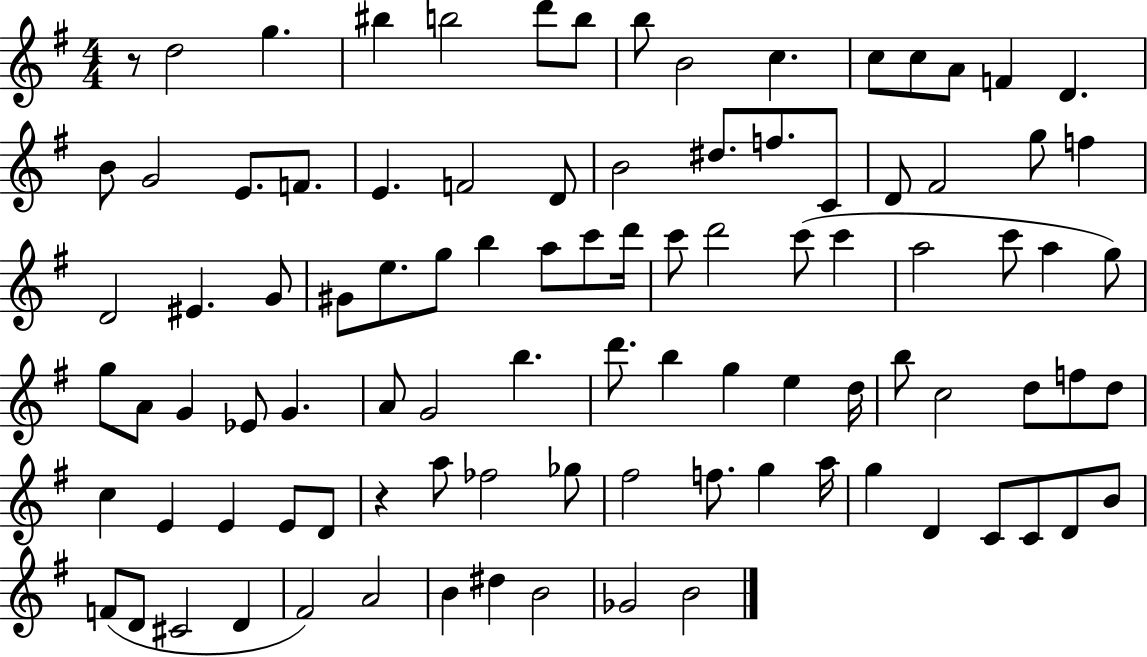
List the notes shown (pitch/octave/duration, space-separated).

R/e D5/h G5/q. B#5/q B5/h D6/e B5/e B5/e B4/h C5/q. C5/e C5/e A4/e F4/q D4/q. B4/e G4/h E4/e. F4/e. E4/q. F4/h D4/e B4/h D#5/e. F5/e. C4/e D4/e F#4/h G5/e F5/q D4/h E#4/q. G4/e G#4/e E5/e. G5/e B5/q A5/e C6/e D6/s C6/e D6/h C6/e C6/q A5/h C6/e A5/q G5/e G5/e A4/e G4/q Eb4/e G4/q. A4/e G4/h B5/q. D6/e. B5/q G5/q E5/q D5/s B5/e C5/h D5/e F5/e D5/e C5/q E4/q E4/q E4/e D4/e R/q A5/e Fb5/h Gb5/e F#5/h F5/e. G5/q A5/s G5/q D4/q C4/e C4/e D4/e B4/e F4/e D4/e C#4/h D4/q F#4/h A4/h B4/q D#5/q B4/h Gb4/h B4/h